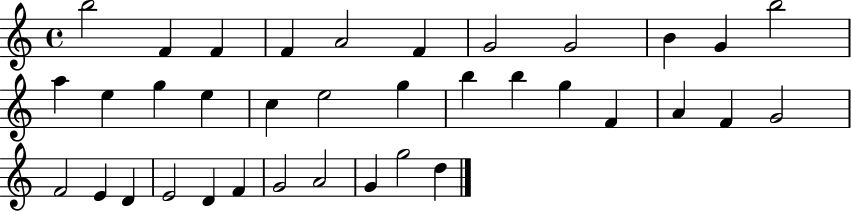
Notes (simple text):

B5/h F4/q F4/q F4/q A4/h F4/q G4/h G4/h B4/q G4/q B5/h A5/q E5/q G5/q E5/q C5/q E5/h G5/q B5/q B5/q G5/q F4/q A4/q F4/q G4/h F4/h E4/q D4/q E4/h D4/q F4/q G4/h A4/h G4/q G5/h D5/q